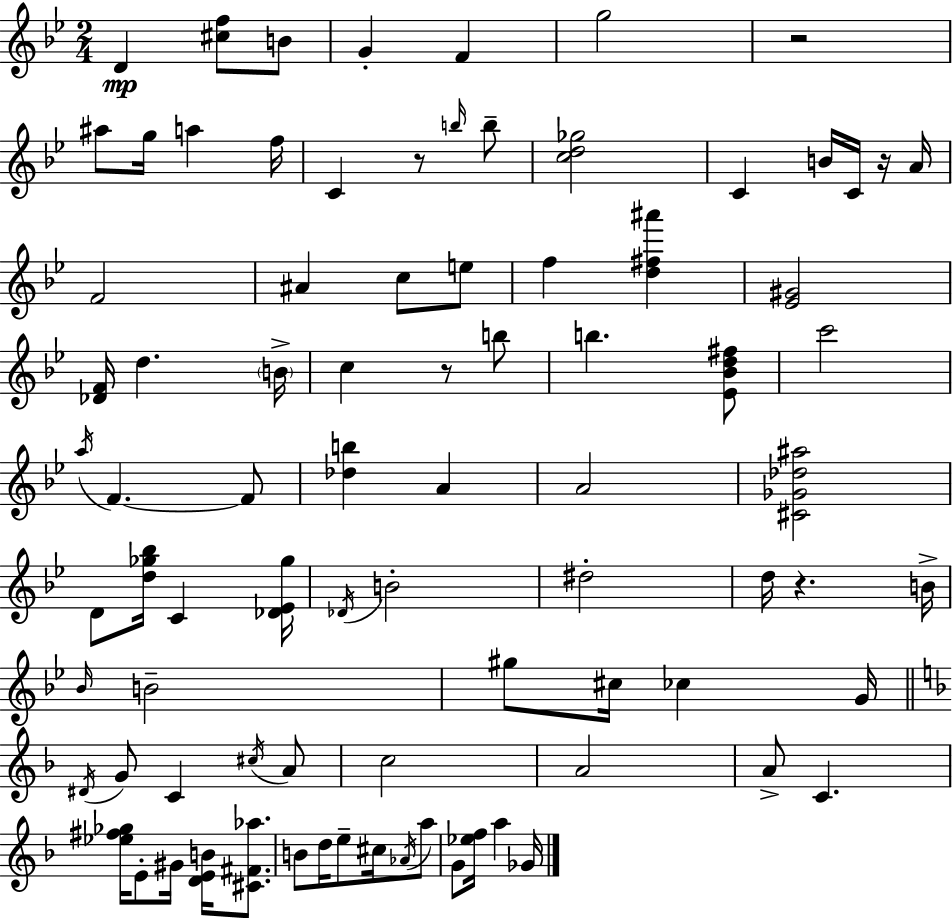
D4/q [C#5,F5]/e B4/e G4/q F4/q G5/h R/h A#5/e G5/s A5/q F5/s C4/q R/e {B5/s} B5/e [C5,D5,Gb5]/h C4/q B4/s C4/s R/s A4/s F4/h A#4/q C5/e E5/e F5/q [D5,F#5,A#6]/q [Eb4,G#4]/h [Db4,F4]/s D5/q. B4/s C5/q R/e B5/e B5/q. [Eb4,Bb4,D5,F#5]/e C6/h {A5/s} F4/q. F4/e [Db5,B5]/q A4/q A4/h [C#4,Gb4,Db5,A#5]/h D4/e [D5,Gb5,Bb5]/s C4/q [Db4,Eb4,Gb5]/s {Db4/s} B4/h D#5/h D5/s R/q. B4/s {Bb4/s} B4/h G#5/e C#5/s Cb5/q G4/s {D#4/s} G4/e C4/q {C#5/s} A4/e C5/h A4/h A4/e C4/q. [Eb5,F#5,Gb5]/s E4/e G#4/s [D4,E4,B4]/s [C#4,F#4,Ab5]/e. B4/e D5/s E5/e C#5/s {Ab4/s} A5/e G4/e [Eb5,F5]/s A5/q Gb4/s